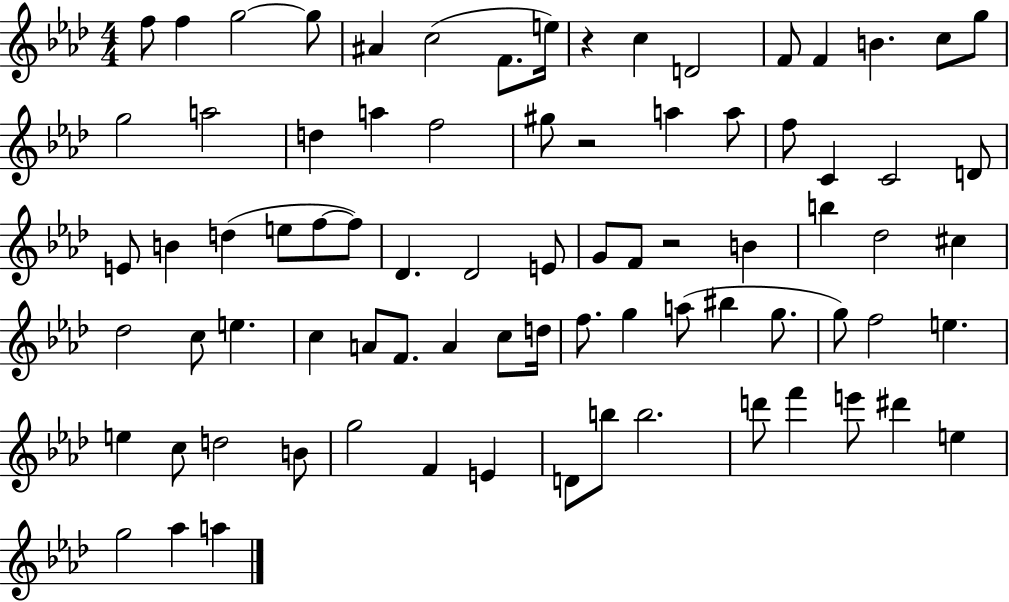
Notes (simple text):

F5/e F5/q G5/h G5/e A#4/q C5/h F4/e. E5/s R/q C5/q D4/h F4/e F4/q B4/q. C5/e G5/e G5/h A5/h D5/q A5/q F5/h G#5/e R/h A5/q A5/e F5/e C4/q C4/h D4/e E4/e B4/q D5/q E5/e F5/e F5/e Db4/q. Db4/h E4/e G4/e F4/e R/h B4/q B5/q Db5/h C#5/q Db5/h C5/e E5/q. C5/q A4/e F4/e. A4/q C5/e D5/s F5/e. G5/q A5/e B#5/q G5/e. G5/e F5/h E5/q. E5/q C5/e D5/h B4/e G5/h F4/q E4/q D4/e B5/e B5/h. D6/e F6/q E6/e D#6/q E5/q G5/h Ab5/q A5/q